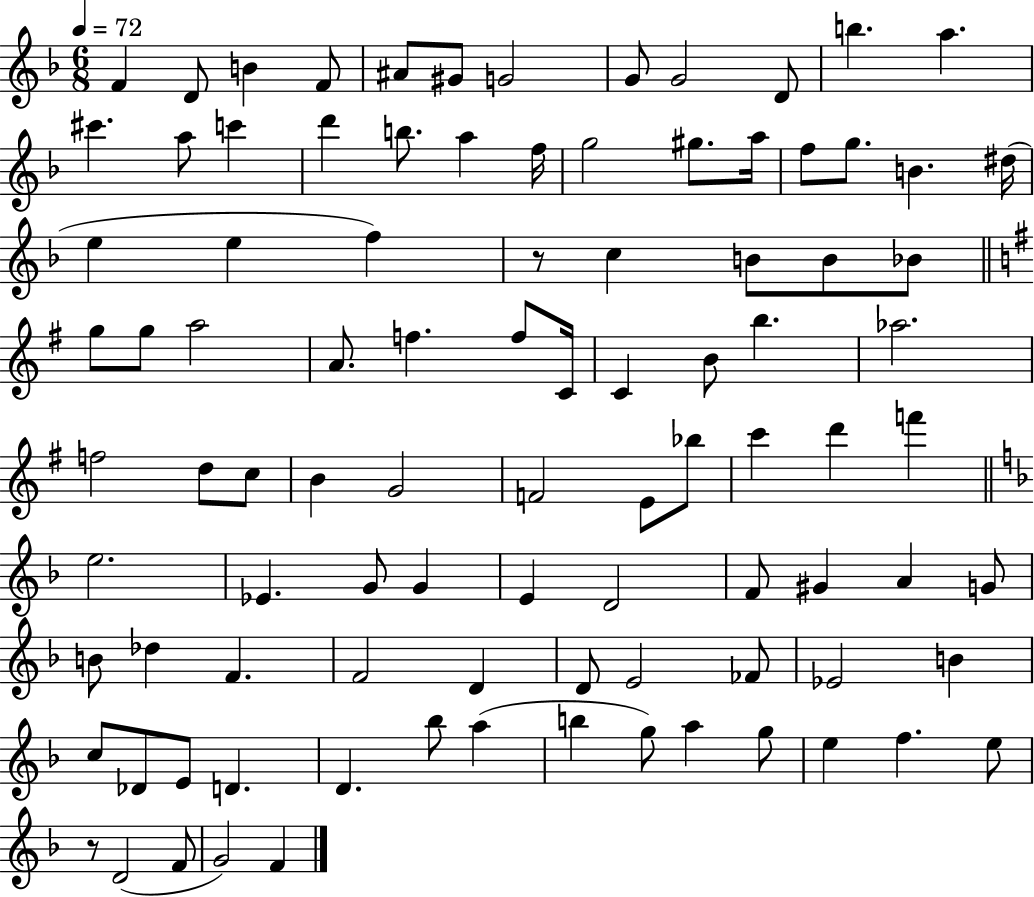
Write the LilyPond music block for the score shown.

{
  \clef treble
  \numericTimeSignature
  \time 6/8
  \key f \major
  \tempo 4 = 72
  f'4 d'8 b'4 f'8 | ais'8 gis'8 g'2 | g'8 g'2 d'8 | b''4. a''4. | \break cis'''4. a''8 c'''4 | d'''4 b''8. a''4 f''16 | g''2 gis''8. a''16 | f''8 g''8. b'4. dis''16( | \break e''4 e''4 f''4) | r8 c''4 b'8 b'8 bes'8 | \bar "||" \break \key g \major g''8 g''8 a''2 | a'8. f''4. f''8 c'16 | c'4 b'8 b''4. | aes''2. | \break f''2 d''8 c''8 | b'4 g'2 | f'2 e'8 bes''8 | c'''4 d'''4 f'''4 | \break \bar "||" \break \key f \major e''2. | ees'4. g'8 g'4 | e'4 d'2 | f'8 gis'4 a'4 g'8 | \break b'8 des''4 f'4. | f'2 d'4 | d'8 e'2 fes'8 | ees'2 b'4 | \break c''8 des'8 e'8 d'4. | d'4. bes''8 a''4( | b''4 g''8) a''4 g''8 | e''4 f''4. e''8 | \break r8 d'2( f'8 | g'2) f'4 | \bar "|."
}